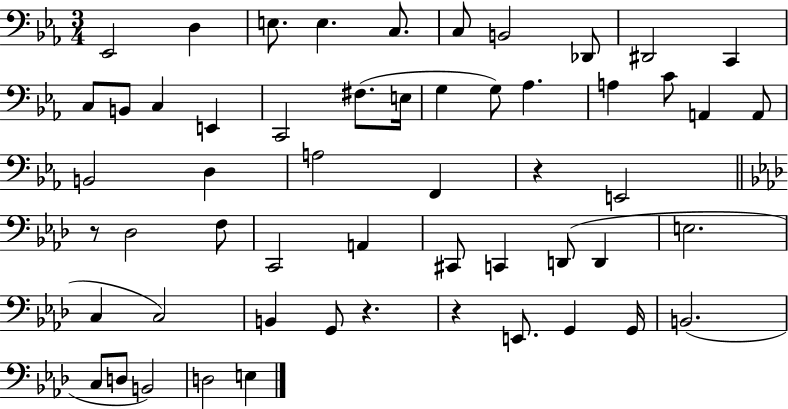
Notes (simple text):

Eb2/h D3/q E3/e. E3/q. C3/e. C3/e B2/h Db2/e D#2/h C2/q C3/e B2/e C3/q E2/q C2/h F#3/e. E3/s G3/q G3/e Ab3/q. A3/q C4/e A2/q A2/e B2/h D3/q A3/h F2/q R/q E2/h R/e Db3/h F3/e C2/h A2/q C#2/e C2/q D2/e D2/q E3/h. C3/q C3/h B2/q G2/e R/q. R/q E2/e. G2/q G2/s B2/h. C3/e D3/e B2/h D3/h E3/q